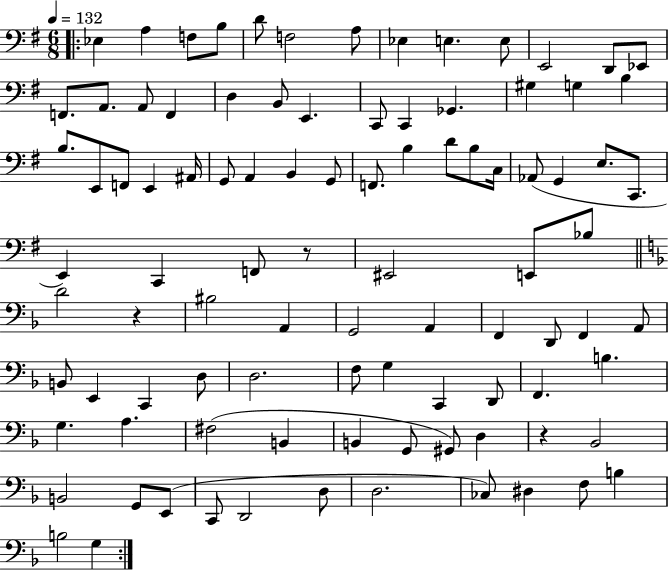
{
  \clef bass
  \numericTimeSignature
  \time 6/8
  \key g \major
  \tempo 4 = 132
  \repeat volta 2 { \bar ".|:" ees4 a4 f8 b8 | d'8 f2 a8 | ees4 e4. e8 | e,2 d,8 ees,8 | \break f,8. a,8. a,8 f,4 | d4 b,8 e,4. | c,8 c,4 ges,4. | gis4 g4 b4 | \break b8. e,8 f,8 e,4 ais,16 | g,8 a,4 b,4 g,8 | f,8. b4 d'8 b8 c16 | aes,8( g,4 e8. c,8. | \break e,4) c,4 f,8 r8 | eis,2 e,8 bes8 | \bar "||" \break \key d \minor d'2 r4 | bis2 a,4 | g,2 a,4 | f,4 d,8 f,4 a,8 | \break b,8 e,4 c,4 d8 | d2. | f8 g4 c,4 d,8 | f,4. b4. | \break g4. a4. | fis2( b,4 | b,4 g,8 gis,8) d4 | r4 bes,2 | \break b,2 g,8 e,8( | c,8 d,2 d8 | d2. | ces8) dis4 f8 b4 | \break b2 g4 | }
}